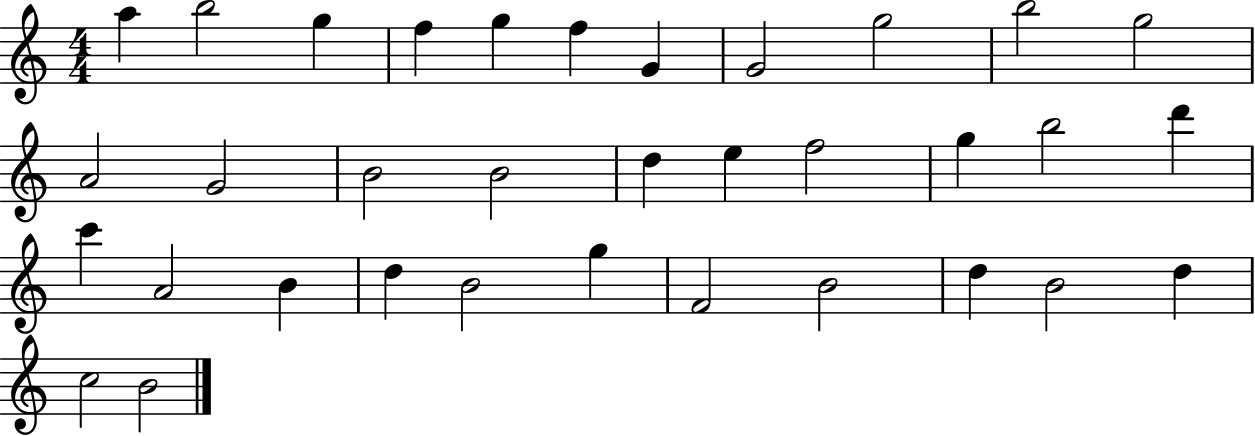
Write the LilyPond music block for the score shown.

{
  \clef treble
  \numericTimeSignature
  \time 4/4
  \key c \major
  a''4 b''2 g''4 | f''4 g''4 f''4 g'4 | g'2 g''2 | b''2 g''2 | \break a'2 g'2 | b'2 b'2 | d''4 e''4 f''2 | g''4 b''2 d'''4 | \break c'''4 a'2 b'4 | d''4 b'2 g''4 | f'2 b'2 | d''4 b'2 d''4 | \break c''2 b'2 | \bar "|."
}